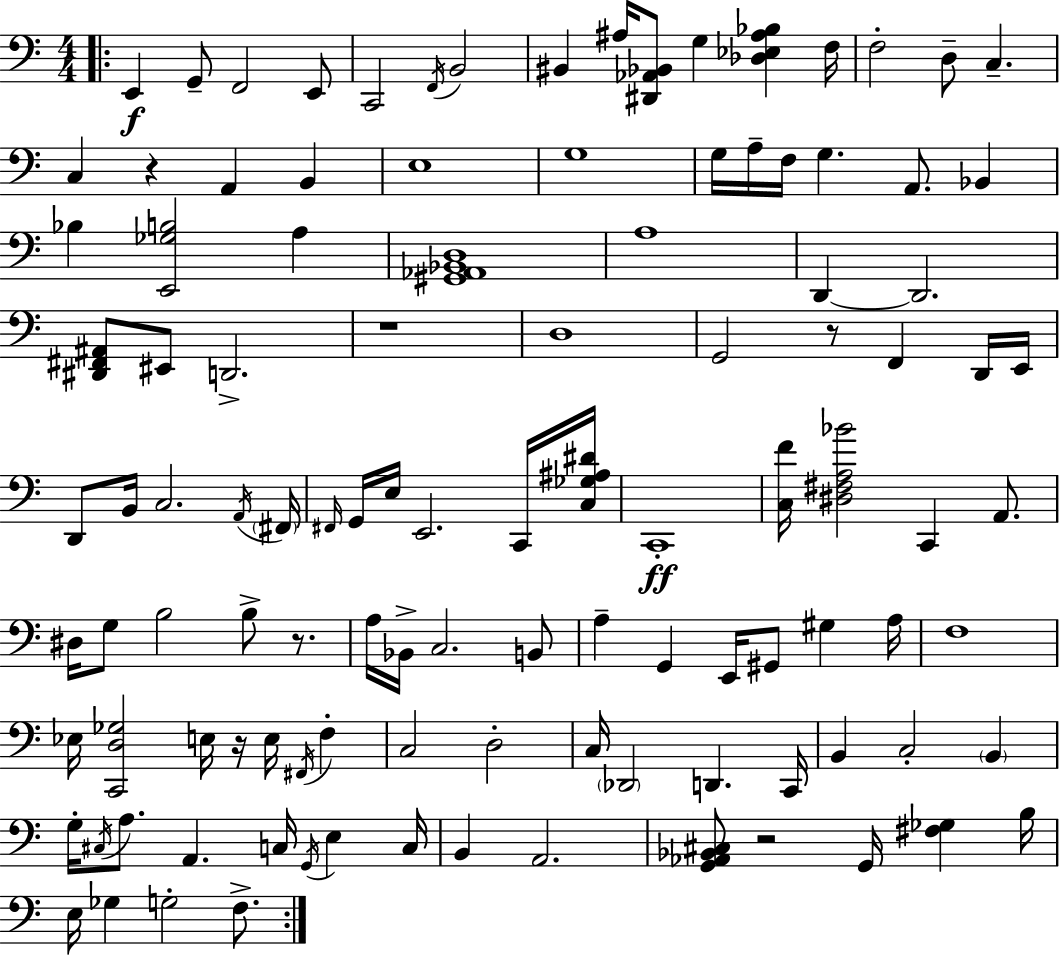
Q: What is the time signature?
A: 4/4